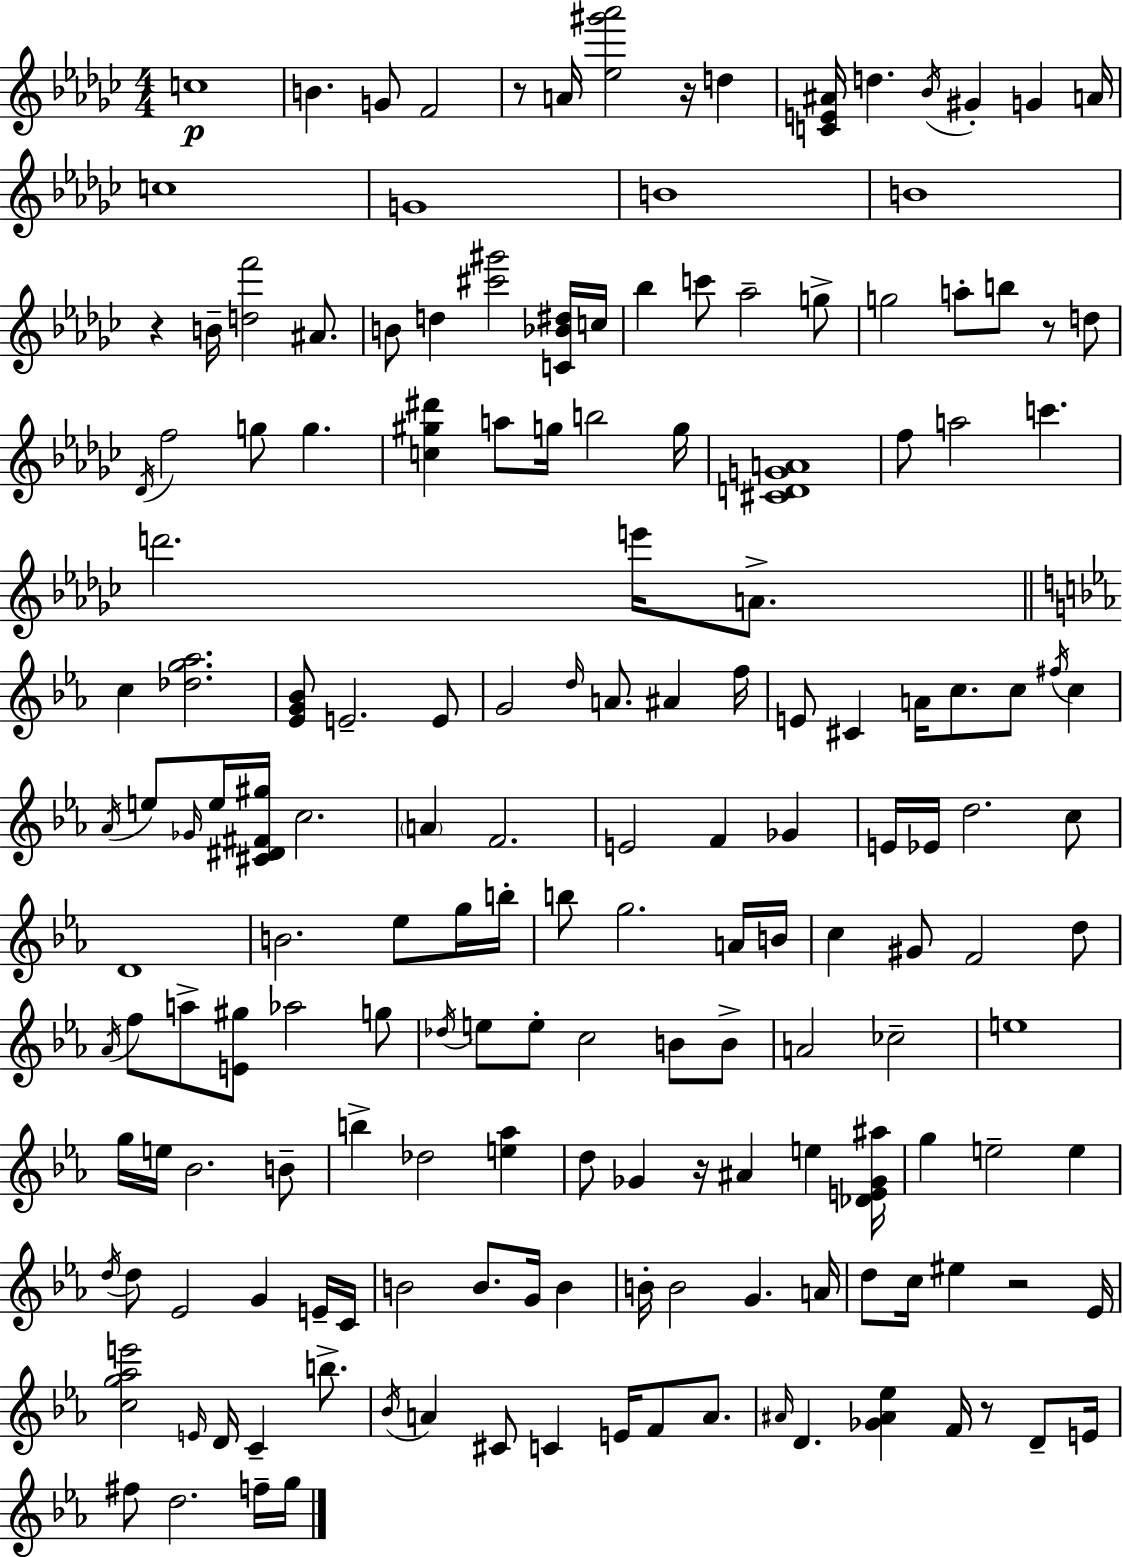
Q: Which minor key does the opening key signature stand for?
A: Eb minor